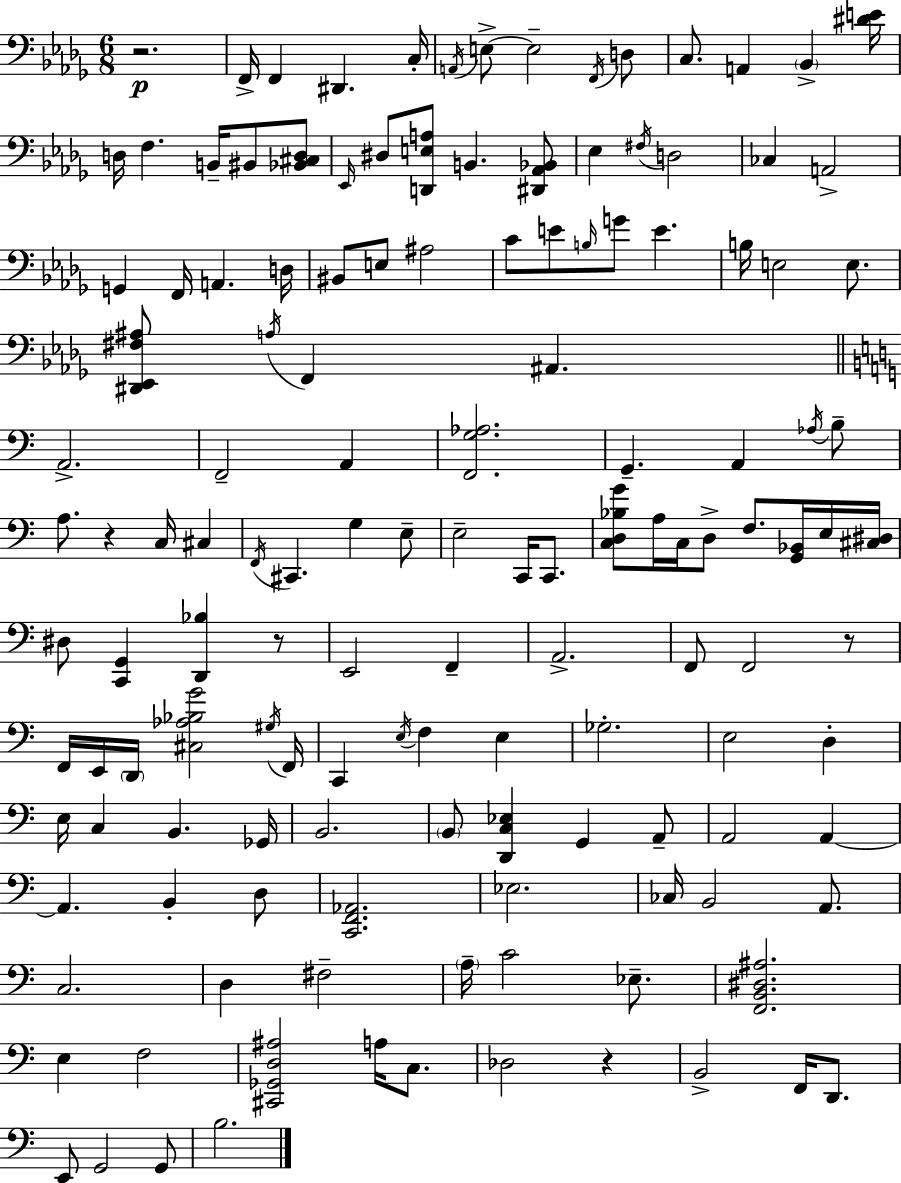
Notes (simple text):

R/h. F2/s F2/q D#2/q. C3/s {A2/s} E3/e E3/h {F2/s} D3/e C3/e. A2/q Bb2/q [D#4,E4]/s D3/s F3/q. B2/s B#2/e [Bb2,C#3,D3]/e {Eb2/s} D#3/e [D2,E3,A3]/e B2/q. [D#2,Ab2,Bb2]/e Eb3/q {F#3/s} D3/h Cb3/q A2/h G2/q F2/s A2/q. D3/s B#2/e E3/e A#3/h C4/e E4/e {B3/s} G4/e E4/q. B3/s E3/h E3/e. [D#2,Eb2,F#3,A#3]/e {A3/s} F2/q A#2/q. A2/h. F2/h A2/q [F2,G3,Ab3]/h. G2/q. A2/q {Ab3/s} B3/e A3/e. R/q C3/s C#3/q {F2/s} C#2/q. G3/q E3/e E3/h C2/s C2/e. [C3,D3,Bb3,G4]/e A3/s C3/s D3/e F3/e. [G2,Bb2]/s E3/s [C#3,D#3]/s D#3/e [C2,G2]/q [D2,Bb3]/q R/e E2/h F2/q A2/h. F2/e F2/h R/e F2/s E2/s D2/s [C#3,Ab3,Bb3,G4]/h {G#3/s} F2/s C2/q {E3/s} F3/q E3/q Gb3/h. E3/h D3/q E3/s C3/q B2/q. Gb2/s B2/h. B2/e [D2,C3,Eb3]/q G2/q A2/e A2/h A2/q A2/q. B2/q D3/e [C2,F2,Ab2]/h. Eb3/h. Cb3/s B2/h A2/e. C3/h. D3/q F#3/h A3/s C4/h Eb3/e. [F2,B2,D#3,A#3]/h. E3/q F3/h [C#2,Gb2,D3,A#3]/h A3/s C3/e. Db3/h R/q B2/h F2/s D2/e. E2/e G2/h G2/e B3/h.